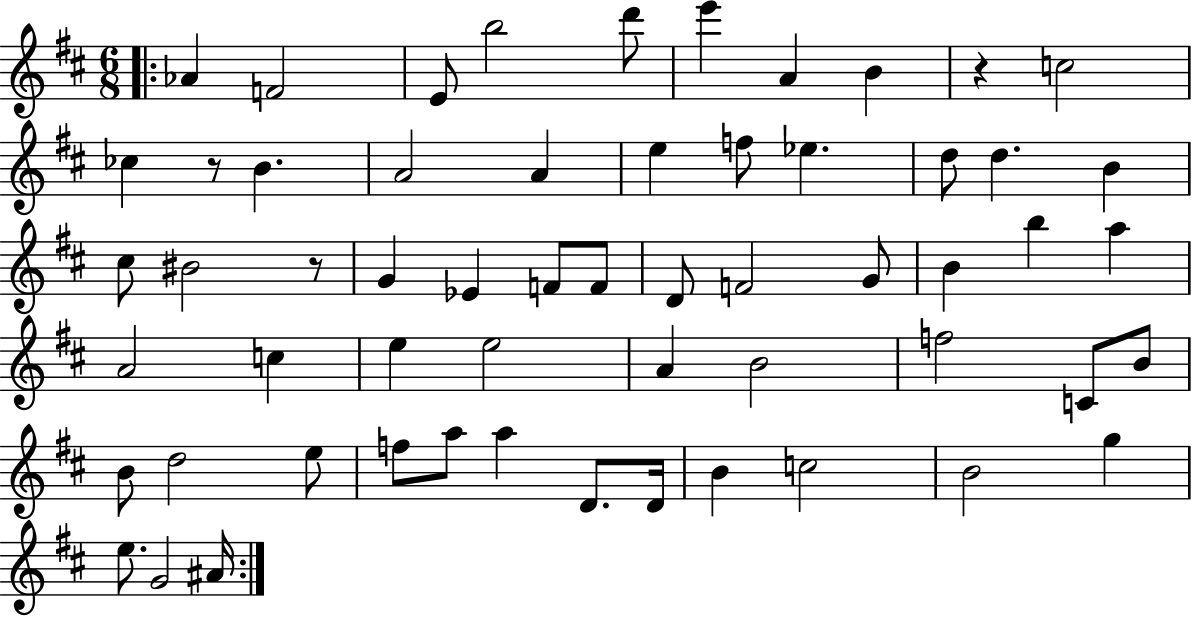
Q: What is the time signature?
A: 6/8